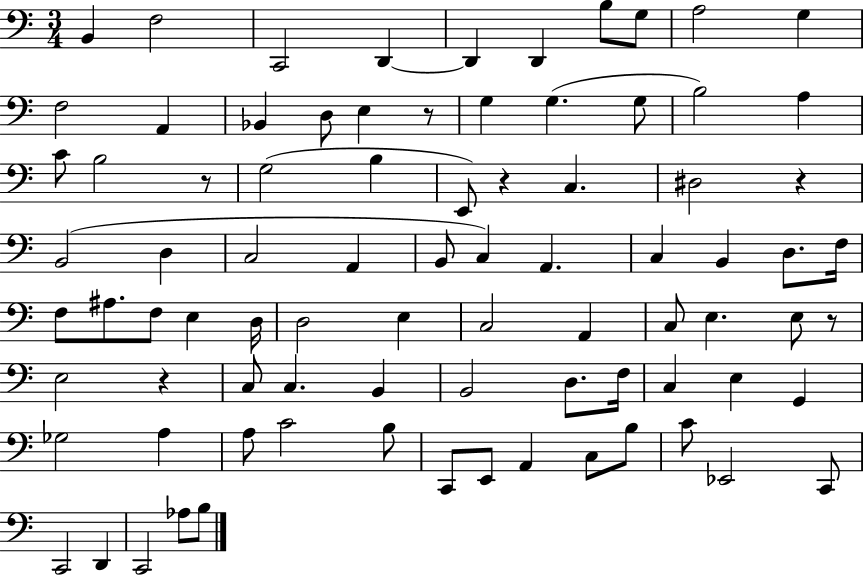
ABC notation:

X:1
T:
M:3/4
L:1/8
K:C clef=bass
B,,2 F,4 | C,,4 D,,2- | D,,2 D,,2 B, G, | A,4 G,2 |
F,4 A,,2 | _B,,2 D, E,2 z | G,2 (G,3 G, | B,4) A,2 |
C B,4 z | (G,4 B,2 | E,,) z2 C,3 | ^D,4 z2 |
(B,,4 D,2 | C,4 A,,2 | B,, C,2) A,,3 | C,2 B,,2 D,3/2 F,/2 |
F, ^A,3/2 F, E,2 D,/2 | D,4 E,2 | C,4 A,,2 | C, E,3 E, z |
E,4 z2 | C, C,3 B,,2 | B,,4 D,3/2 F,/2 | C,2 E,2 G,,2 |
_G,4 A,2 | A, C4 B, | C,, E,, A,,2 C, B, | C _E,,4 C,, |
C,,4 D,,2 | C,,4 _A, B, |]